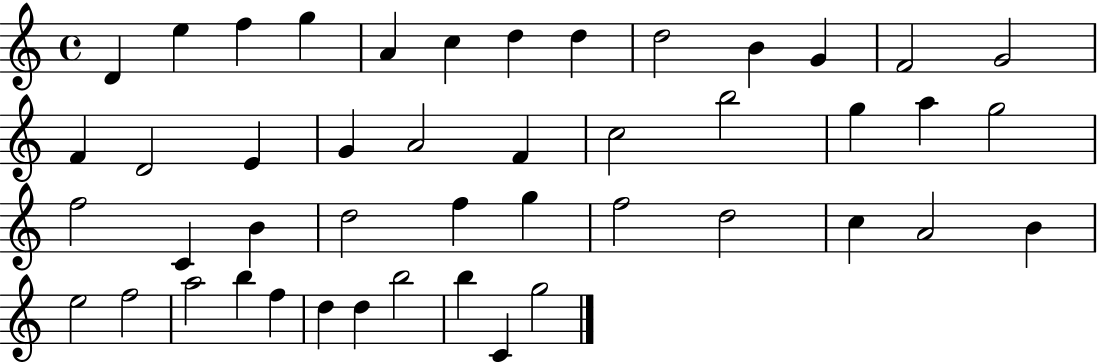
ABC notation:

X:1
T:
M:C
L:1/8
K:C
D2 e2 f2 g2 | A2 c2 d2 d2 | d4 B2 G2 | F4 G4 |
F2 D4 E2 | G2 A4 F2 | c4 b4 | g2 a2 g4 |
f4 C2 B2 | d4 f2 g2 | f4 d4 | c2 A4 B2 |
e4 f4 | a4 b2 f2 | d2 d2 b4 | b2 C2 g4 |]